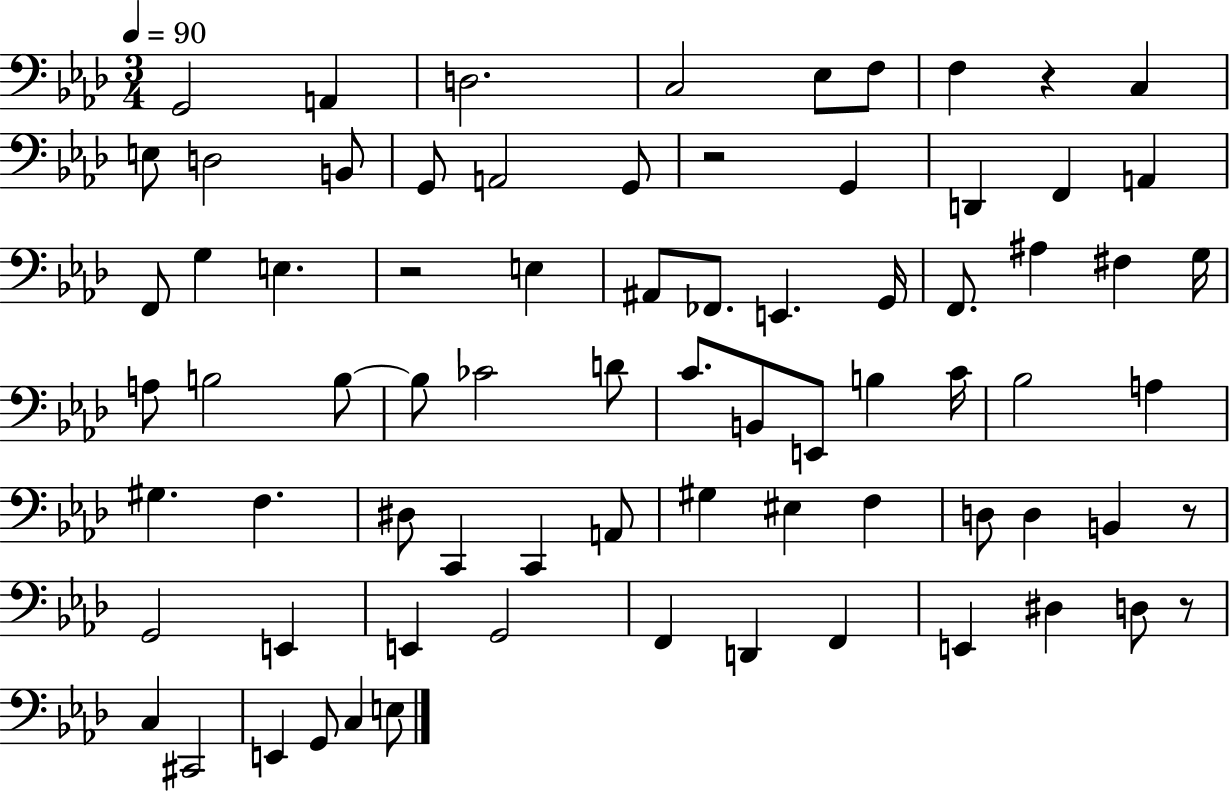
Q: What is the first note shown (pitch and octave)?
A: G2